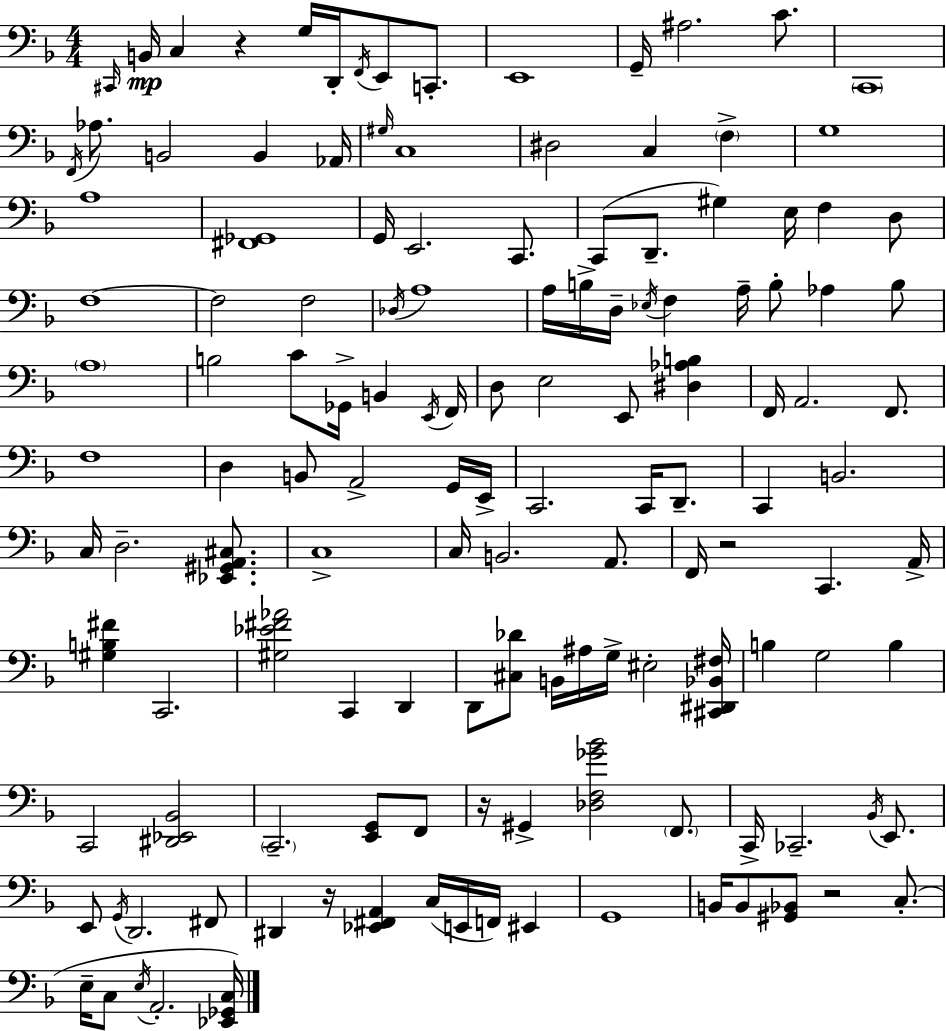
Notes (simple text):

{C#2/s} B2/s C3/q R/q G3/s D2/s {F2/s} E2/e C2/e. E2/w G2/s A#3/h. C4/e. C2/w {F2/s} Ab3/e. B2/h B2/q Ab2/s {G#3/s} C3/w D#3/h C3/q F3/q G3/w A3/w [F#2,Gb2]/w G2/s E2/h. C2/e. C2/e D2/e. G#3/q E3/s F3/q D3/e F3/w F3/h F3/h {Db3/s} A3/w A3/s B3/s D3/s {Eb3/s} F3/q A3/s B3/e Ab3/q B3/e A3/w B3/h C4/e Gb2/s B2/q {E2/s} F2/s D3/e E3/h E2/e [D#3,Ab3,B3]/q F2/s A2/h. F2/e. F3/w D3/q B2/e A2/h G2/s E2/s C2/h. C2/s D2/e. C2/q B2/h. C3/s D3/h. [Eb2,G#2,A2,C#3]/e. C3/w C3/s B2/h. A2/e. F2/s R/h C2/q. A2/s [G#3,B3,F#4]/q C2/h. [G#3,Eb4,F#4,Ab4]/h C2/q D2/q D2/e [C#3,Db4]/e B2/s A#3/s G3/s E#3/h [C#2,D#2,Bb2,F#3]/s B3/q G3/h B3/q C2/h [D#2,Eb2,Bb2]/h C2/h. [E2,G2]/e F2/e R/s G#2/q [Db3,F3,Gb4,Bb4]/h F2/e. C2/s Cb2/h. {Bb2/s} E2/e. E2/e {G2/s} D2/h. F#2/e D#2/q R/s [Eb2,F#2,A2]/q C3/s E2/s F2/s E#2/q G2/w B2/s B2/e [G#2,Bb2]/e R/h C3/e. E3/s C3/e {E3/s} A2/h. [Eb2,Gb2,C3]/s